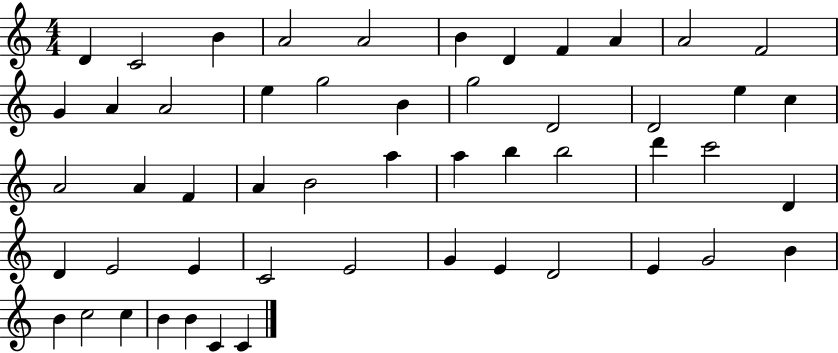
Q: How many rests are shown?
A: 0